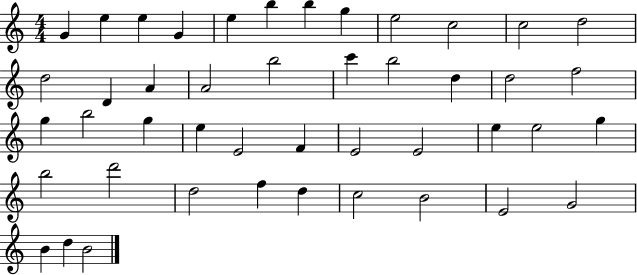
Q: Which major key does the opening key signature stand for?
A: C major